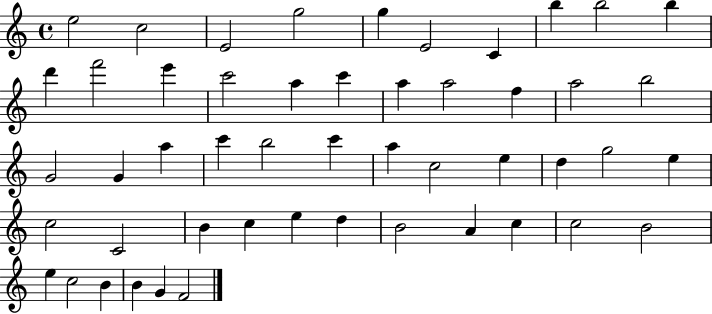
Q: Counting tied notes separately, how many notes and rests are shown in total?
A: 50